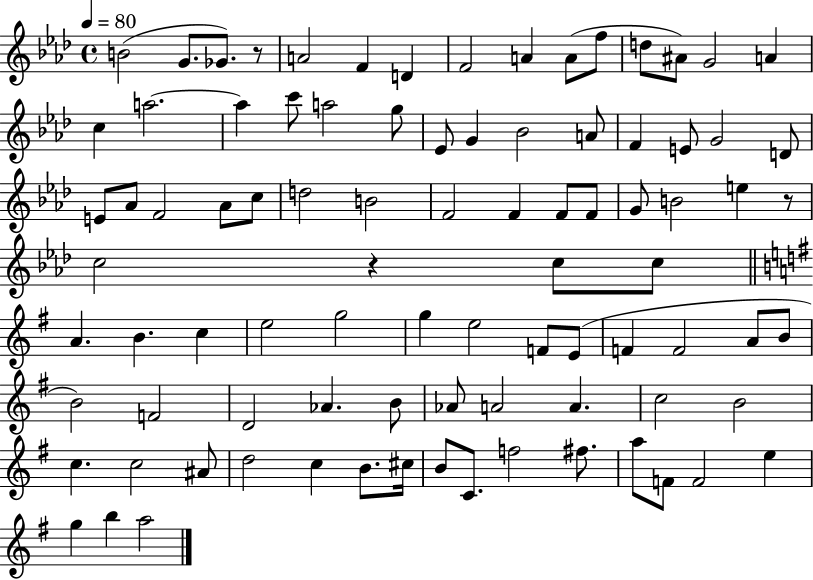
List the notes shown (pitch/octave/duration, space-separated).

B4/h G4/e. Gb4/e. R/e A4/h F4/q D4/q F4/h A4/q A4/e F5/e D5/e A#4/e G4/h A4/q C5/q A5/h. A5/q C6/e A5/h G5/e Eb4/e G4/q Bb4/h A4/e F4/q E4/e G4/h D4/e E4/e Ab4/e F4/h Ab4/e C5/e D5/h B4/h F4/h F4/q F4/e F4/e G4/e B4/h E5/q R/e C5/h R/q C5/e C5/e A4/q. B4/q. C5/q E5/h G5/h G5/q E5/h F4/e E4/e F4/q F4/h A4/e B4/e B4/h F4/h D4/h Ab4/q. B4/e Ab4/e A4/h A4/q. C5/h B4/h C5/q. C5/h A#4/e D5/h C5/q B4/e. C#5/s B4/e C4/e. F5/h F#5/e. A5/e F4/e F4/h E5/q G5/q B5/q A5/h